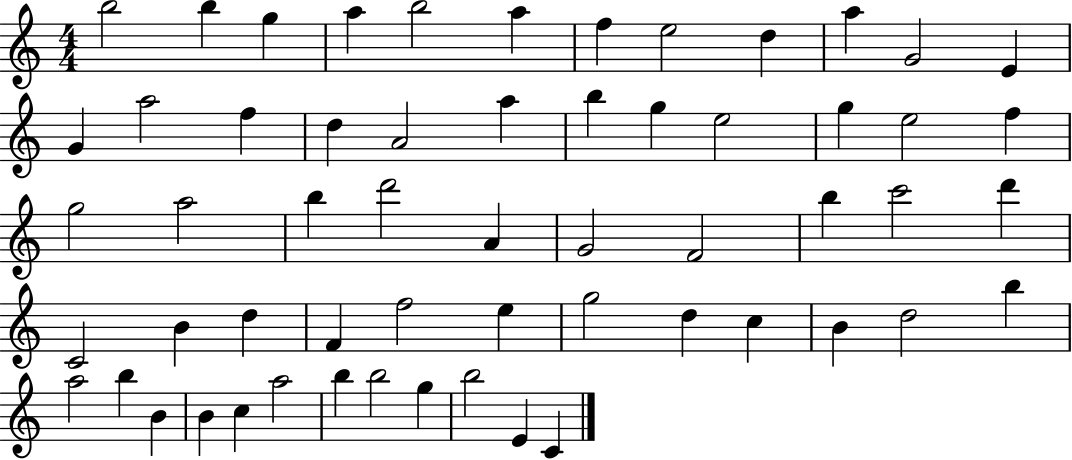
{
  \clef treble
  \numericTimeSignature
  \time 4/4
  \key c \major
  b''2 b''4 g''4 | a''4 b''2 a''4 | f''4 e''2 d''4 | a''4 g'2 e'4 | \break g'4 a''2 f''4 | d''4 a'2 a''4 | b''4 g''4 e''2 | g''4 e''2 f''4 | \break g''2 a''2 | b''4 d'''2 a'4 | g'2 f'2 | b''4 c'''2 d'''4 | \break c'2 b'4 d''4 | f'4 f''2 e''4 | g''2 d''4 c''4 | b'4 d''2 b''4 | \break a''2 b''4 b'4 | b'4 c''4 a''2 | b''4 b''2 g''4 | b''2 e'4 c'4 | \break \bar "|."
}